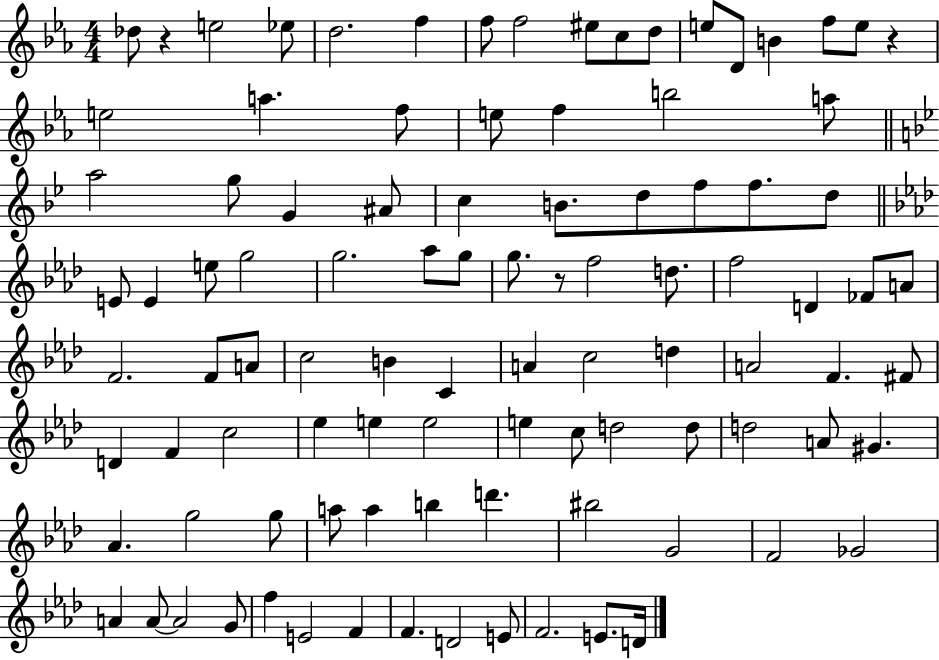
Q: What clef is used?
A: treble